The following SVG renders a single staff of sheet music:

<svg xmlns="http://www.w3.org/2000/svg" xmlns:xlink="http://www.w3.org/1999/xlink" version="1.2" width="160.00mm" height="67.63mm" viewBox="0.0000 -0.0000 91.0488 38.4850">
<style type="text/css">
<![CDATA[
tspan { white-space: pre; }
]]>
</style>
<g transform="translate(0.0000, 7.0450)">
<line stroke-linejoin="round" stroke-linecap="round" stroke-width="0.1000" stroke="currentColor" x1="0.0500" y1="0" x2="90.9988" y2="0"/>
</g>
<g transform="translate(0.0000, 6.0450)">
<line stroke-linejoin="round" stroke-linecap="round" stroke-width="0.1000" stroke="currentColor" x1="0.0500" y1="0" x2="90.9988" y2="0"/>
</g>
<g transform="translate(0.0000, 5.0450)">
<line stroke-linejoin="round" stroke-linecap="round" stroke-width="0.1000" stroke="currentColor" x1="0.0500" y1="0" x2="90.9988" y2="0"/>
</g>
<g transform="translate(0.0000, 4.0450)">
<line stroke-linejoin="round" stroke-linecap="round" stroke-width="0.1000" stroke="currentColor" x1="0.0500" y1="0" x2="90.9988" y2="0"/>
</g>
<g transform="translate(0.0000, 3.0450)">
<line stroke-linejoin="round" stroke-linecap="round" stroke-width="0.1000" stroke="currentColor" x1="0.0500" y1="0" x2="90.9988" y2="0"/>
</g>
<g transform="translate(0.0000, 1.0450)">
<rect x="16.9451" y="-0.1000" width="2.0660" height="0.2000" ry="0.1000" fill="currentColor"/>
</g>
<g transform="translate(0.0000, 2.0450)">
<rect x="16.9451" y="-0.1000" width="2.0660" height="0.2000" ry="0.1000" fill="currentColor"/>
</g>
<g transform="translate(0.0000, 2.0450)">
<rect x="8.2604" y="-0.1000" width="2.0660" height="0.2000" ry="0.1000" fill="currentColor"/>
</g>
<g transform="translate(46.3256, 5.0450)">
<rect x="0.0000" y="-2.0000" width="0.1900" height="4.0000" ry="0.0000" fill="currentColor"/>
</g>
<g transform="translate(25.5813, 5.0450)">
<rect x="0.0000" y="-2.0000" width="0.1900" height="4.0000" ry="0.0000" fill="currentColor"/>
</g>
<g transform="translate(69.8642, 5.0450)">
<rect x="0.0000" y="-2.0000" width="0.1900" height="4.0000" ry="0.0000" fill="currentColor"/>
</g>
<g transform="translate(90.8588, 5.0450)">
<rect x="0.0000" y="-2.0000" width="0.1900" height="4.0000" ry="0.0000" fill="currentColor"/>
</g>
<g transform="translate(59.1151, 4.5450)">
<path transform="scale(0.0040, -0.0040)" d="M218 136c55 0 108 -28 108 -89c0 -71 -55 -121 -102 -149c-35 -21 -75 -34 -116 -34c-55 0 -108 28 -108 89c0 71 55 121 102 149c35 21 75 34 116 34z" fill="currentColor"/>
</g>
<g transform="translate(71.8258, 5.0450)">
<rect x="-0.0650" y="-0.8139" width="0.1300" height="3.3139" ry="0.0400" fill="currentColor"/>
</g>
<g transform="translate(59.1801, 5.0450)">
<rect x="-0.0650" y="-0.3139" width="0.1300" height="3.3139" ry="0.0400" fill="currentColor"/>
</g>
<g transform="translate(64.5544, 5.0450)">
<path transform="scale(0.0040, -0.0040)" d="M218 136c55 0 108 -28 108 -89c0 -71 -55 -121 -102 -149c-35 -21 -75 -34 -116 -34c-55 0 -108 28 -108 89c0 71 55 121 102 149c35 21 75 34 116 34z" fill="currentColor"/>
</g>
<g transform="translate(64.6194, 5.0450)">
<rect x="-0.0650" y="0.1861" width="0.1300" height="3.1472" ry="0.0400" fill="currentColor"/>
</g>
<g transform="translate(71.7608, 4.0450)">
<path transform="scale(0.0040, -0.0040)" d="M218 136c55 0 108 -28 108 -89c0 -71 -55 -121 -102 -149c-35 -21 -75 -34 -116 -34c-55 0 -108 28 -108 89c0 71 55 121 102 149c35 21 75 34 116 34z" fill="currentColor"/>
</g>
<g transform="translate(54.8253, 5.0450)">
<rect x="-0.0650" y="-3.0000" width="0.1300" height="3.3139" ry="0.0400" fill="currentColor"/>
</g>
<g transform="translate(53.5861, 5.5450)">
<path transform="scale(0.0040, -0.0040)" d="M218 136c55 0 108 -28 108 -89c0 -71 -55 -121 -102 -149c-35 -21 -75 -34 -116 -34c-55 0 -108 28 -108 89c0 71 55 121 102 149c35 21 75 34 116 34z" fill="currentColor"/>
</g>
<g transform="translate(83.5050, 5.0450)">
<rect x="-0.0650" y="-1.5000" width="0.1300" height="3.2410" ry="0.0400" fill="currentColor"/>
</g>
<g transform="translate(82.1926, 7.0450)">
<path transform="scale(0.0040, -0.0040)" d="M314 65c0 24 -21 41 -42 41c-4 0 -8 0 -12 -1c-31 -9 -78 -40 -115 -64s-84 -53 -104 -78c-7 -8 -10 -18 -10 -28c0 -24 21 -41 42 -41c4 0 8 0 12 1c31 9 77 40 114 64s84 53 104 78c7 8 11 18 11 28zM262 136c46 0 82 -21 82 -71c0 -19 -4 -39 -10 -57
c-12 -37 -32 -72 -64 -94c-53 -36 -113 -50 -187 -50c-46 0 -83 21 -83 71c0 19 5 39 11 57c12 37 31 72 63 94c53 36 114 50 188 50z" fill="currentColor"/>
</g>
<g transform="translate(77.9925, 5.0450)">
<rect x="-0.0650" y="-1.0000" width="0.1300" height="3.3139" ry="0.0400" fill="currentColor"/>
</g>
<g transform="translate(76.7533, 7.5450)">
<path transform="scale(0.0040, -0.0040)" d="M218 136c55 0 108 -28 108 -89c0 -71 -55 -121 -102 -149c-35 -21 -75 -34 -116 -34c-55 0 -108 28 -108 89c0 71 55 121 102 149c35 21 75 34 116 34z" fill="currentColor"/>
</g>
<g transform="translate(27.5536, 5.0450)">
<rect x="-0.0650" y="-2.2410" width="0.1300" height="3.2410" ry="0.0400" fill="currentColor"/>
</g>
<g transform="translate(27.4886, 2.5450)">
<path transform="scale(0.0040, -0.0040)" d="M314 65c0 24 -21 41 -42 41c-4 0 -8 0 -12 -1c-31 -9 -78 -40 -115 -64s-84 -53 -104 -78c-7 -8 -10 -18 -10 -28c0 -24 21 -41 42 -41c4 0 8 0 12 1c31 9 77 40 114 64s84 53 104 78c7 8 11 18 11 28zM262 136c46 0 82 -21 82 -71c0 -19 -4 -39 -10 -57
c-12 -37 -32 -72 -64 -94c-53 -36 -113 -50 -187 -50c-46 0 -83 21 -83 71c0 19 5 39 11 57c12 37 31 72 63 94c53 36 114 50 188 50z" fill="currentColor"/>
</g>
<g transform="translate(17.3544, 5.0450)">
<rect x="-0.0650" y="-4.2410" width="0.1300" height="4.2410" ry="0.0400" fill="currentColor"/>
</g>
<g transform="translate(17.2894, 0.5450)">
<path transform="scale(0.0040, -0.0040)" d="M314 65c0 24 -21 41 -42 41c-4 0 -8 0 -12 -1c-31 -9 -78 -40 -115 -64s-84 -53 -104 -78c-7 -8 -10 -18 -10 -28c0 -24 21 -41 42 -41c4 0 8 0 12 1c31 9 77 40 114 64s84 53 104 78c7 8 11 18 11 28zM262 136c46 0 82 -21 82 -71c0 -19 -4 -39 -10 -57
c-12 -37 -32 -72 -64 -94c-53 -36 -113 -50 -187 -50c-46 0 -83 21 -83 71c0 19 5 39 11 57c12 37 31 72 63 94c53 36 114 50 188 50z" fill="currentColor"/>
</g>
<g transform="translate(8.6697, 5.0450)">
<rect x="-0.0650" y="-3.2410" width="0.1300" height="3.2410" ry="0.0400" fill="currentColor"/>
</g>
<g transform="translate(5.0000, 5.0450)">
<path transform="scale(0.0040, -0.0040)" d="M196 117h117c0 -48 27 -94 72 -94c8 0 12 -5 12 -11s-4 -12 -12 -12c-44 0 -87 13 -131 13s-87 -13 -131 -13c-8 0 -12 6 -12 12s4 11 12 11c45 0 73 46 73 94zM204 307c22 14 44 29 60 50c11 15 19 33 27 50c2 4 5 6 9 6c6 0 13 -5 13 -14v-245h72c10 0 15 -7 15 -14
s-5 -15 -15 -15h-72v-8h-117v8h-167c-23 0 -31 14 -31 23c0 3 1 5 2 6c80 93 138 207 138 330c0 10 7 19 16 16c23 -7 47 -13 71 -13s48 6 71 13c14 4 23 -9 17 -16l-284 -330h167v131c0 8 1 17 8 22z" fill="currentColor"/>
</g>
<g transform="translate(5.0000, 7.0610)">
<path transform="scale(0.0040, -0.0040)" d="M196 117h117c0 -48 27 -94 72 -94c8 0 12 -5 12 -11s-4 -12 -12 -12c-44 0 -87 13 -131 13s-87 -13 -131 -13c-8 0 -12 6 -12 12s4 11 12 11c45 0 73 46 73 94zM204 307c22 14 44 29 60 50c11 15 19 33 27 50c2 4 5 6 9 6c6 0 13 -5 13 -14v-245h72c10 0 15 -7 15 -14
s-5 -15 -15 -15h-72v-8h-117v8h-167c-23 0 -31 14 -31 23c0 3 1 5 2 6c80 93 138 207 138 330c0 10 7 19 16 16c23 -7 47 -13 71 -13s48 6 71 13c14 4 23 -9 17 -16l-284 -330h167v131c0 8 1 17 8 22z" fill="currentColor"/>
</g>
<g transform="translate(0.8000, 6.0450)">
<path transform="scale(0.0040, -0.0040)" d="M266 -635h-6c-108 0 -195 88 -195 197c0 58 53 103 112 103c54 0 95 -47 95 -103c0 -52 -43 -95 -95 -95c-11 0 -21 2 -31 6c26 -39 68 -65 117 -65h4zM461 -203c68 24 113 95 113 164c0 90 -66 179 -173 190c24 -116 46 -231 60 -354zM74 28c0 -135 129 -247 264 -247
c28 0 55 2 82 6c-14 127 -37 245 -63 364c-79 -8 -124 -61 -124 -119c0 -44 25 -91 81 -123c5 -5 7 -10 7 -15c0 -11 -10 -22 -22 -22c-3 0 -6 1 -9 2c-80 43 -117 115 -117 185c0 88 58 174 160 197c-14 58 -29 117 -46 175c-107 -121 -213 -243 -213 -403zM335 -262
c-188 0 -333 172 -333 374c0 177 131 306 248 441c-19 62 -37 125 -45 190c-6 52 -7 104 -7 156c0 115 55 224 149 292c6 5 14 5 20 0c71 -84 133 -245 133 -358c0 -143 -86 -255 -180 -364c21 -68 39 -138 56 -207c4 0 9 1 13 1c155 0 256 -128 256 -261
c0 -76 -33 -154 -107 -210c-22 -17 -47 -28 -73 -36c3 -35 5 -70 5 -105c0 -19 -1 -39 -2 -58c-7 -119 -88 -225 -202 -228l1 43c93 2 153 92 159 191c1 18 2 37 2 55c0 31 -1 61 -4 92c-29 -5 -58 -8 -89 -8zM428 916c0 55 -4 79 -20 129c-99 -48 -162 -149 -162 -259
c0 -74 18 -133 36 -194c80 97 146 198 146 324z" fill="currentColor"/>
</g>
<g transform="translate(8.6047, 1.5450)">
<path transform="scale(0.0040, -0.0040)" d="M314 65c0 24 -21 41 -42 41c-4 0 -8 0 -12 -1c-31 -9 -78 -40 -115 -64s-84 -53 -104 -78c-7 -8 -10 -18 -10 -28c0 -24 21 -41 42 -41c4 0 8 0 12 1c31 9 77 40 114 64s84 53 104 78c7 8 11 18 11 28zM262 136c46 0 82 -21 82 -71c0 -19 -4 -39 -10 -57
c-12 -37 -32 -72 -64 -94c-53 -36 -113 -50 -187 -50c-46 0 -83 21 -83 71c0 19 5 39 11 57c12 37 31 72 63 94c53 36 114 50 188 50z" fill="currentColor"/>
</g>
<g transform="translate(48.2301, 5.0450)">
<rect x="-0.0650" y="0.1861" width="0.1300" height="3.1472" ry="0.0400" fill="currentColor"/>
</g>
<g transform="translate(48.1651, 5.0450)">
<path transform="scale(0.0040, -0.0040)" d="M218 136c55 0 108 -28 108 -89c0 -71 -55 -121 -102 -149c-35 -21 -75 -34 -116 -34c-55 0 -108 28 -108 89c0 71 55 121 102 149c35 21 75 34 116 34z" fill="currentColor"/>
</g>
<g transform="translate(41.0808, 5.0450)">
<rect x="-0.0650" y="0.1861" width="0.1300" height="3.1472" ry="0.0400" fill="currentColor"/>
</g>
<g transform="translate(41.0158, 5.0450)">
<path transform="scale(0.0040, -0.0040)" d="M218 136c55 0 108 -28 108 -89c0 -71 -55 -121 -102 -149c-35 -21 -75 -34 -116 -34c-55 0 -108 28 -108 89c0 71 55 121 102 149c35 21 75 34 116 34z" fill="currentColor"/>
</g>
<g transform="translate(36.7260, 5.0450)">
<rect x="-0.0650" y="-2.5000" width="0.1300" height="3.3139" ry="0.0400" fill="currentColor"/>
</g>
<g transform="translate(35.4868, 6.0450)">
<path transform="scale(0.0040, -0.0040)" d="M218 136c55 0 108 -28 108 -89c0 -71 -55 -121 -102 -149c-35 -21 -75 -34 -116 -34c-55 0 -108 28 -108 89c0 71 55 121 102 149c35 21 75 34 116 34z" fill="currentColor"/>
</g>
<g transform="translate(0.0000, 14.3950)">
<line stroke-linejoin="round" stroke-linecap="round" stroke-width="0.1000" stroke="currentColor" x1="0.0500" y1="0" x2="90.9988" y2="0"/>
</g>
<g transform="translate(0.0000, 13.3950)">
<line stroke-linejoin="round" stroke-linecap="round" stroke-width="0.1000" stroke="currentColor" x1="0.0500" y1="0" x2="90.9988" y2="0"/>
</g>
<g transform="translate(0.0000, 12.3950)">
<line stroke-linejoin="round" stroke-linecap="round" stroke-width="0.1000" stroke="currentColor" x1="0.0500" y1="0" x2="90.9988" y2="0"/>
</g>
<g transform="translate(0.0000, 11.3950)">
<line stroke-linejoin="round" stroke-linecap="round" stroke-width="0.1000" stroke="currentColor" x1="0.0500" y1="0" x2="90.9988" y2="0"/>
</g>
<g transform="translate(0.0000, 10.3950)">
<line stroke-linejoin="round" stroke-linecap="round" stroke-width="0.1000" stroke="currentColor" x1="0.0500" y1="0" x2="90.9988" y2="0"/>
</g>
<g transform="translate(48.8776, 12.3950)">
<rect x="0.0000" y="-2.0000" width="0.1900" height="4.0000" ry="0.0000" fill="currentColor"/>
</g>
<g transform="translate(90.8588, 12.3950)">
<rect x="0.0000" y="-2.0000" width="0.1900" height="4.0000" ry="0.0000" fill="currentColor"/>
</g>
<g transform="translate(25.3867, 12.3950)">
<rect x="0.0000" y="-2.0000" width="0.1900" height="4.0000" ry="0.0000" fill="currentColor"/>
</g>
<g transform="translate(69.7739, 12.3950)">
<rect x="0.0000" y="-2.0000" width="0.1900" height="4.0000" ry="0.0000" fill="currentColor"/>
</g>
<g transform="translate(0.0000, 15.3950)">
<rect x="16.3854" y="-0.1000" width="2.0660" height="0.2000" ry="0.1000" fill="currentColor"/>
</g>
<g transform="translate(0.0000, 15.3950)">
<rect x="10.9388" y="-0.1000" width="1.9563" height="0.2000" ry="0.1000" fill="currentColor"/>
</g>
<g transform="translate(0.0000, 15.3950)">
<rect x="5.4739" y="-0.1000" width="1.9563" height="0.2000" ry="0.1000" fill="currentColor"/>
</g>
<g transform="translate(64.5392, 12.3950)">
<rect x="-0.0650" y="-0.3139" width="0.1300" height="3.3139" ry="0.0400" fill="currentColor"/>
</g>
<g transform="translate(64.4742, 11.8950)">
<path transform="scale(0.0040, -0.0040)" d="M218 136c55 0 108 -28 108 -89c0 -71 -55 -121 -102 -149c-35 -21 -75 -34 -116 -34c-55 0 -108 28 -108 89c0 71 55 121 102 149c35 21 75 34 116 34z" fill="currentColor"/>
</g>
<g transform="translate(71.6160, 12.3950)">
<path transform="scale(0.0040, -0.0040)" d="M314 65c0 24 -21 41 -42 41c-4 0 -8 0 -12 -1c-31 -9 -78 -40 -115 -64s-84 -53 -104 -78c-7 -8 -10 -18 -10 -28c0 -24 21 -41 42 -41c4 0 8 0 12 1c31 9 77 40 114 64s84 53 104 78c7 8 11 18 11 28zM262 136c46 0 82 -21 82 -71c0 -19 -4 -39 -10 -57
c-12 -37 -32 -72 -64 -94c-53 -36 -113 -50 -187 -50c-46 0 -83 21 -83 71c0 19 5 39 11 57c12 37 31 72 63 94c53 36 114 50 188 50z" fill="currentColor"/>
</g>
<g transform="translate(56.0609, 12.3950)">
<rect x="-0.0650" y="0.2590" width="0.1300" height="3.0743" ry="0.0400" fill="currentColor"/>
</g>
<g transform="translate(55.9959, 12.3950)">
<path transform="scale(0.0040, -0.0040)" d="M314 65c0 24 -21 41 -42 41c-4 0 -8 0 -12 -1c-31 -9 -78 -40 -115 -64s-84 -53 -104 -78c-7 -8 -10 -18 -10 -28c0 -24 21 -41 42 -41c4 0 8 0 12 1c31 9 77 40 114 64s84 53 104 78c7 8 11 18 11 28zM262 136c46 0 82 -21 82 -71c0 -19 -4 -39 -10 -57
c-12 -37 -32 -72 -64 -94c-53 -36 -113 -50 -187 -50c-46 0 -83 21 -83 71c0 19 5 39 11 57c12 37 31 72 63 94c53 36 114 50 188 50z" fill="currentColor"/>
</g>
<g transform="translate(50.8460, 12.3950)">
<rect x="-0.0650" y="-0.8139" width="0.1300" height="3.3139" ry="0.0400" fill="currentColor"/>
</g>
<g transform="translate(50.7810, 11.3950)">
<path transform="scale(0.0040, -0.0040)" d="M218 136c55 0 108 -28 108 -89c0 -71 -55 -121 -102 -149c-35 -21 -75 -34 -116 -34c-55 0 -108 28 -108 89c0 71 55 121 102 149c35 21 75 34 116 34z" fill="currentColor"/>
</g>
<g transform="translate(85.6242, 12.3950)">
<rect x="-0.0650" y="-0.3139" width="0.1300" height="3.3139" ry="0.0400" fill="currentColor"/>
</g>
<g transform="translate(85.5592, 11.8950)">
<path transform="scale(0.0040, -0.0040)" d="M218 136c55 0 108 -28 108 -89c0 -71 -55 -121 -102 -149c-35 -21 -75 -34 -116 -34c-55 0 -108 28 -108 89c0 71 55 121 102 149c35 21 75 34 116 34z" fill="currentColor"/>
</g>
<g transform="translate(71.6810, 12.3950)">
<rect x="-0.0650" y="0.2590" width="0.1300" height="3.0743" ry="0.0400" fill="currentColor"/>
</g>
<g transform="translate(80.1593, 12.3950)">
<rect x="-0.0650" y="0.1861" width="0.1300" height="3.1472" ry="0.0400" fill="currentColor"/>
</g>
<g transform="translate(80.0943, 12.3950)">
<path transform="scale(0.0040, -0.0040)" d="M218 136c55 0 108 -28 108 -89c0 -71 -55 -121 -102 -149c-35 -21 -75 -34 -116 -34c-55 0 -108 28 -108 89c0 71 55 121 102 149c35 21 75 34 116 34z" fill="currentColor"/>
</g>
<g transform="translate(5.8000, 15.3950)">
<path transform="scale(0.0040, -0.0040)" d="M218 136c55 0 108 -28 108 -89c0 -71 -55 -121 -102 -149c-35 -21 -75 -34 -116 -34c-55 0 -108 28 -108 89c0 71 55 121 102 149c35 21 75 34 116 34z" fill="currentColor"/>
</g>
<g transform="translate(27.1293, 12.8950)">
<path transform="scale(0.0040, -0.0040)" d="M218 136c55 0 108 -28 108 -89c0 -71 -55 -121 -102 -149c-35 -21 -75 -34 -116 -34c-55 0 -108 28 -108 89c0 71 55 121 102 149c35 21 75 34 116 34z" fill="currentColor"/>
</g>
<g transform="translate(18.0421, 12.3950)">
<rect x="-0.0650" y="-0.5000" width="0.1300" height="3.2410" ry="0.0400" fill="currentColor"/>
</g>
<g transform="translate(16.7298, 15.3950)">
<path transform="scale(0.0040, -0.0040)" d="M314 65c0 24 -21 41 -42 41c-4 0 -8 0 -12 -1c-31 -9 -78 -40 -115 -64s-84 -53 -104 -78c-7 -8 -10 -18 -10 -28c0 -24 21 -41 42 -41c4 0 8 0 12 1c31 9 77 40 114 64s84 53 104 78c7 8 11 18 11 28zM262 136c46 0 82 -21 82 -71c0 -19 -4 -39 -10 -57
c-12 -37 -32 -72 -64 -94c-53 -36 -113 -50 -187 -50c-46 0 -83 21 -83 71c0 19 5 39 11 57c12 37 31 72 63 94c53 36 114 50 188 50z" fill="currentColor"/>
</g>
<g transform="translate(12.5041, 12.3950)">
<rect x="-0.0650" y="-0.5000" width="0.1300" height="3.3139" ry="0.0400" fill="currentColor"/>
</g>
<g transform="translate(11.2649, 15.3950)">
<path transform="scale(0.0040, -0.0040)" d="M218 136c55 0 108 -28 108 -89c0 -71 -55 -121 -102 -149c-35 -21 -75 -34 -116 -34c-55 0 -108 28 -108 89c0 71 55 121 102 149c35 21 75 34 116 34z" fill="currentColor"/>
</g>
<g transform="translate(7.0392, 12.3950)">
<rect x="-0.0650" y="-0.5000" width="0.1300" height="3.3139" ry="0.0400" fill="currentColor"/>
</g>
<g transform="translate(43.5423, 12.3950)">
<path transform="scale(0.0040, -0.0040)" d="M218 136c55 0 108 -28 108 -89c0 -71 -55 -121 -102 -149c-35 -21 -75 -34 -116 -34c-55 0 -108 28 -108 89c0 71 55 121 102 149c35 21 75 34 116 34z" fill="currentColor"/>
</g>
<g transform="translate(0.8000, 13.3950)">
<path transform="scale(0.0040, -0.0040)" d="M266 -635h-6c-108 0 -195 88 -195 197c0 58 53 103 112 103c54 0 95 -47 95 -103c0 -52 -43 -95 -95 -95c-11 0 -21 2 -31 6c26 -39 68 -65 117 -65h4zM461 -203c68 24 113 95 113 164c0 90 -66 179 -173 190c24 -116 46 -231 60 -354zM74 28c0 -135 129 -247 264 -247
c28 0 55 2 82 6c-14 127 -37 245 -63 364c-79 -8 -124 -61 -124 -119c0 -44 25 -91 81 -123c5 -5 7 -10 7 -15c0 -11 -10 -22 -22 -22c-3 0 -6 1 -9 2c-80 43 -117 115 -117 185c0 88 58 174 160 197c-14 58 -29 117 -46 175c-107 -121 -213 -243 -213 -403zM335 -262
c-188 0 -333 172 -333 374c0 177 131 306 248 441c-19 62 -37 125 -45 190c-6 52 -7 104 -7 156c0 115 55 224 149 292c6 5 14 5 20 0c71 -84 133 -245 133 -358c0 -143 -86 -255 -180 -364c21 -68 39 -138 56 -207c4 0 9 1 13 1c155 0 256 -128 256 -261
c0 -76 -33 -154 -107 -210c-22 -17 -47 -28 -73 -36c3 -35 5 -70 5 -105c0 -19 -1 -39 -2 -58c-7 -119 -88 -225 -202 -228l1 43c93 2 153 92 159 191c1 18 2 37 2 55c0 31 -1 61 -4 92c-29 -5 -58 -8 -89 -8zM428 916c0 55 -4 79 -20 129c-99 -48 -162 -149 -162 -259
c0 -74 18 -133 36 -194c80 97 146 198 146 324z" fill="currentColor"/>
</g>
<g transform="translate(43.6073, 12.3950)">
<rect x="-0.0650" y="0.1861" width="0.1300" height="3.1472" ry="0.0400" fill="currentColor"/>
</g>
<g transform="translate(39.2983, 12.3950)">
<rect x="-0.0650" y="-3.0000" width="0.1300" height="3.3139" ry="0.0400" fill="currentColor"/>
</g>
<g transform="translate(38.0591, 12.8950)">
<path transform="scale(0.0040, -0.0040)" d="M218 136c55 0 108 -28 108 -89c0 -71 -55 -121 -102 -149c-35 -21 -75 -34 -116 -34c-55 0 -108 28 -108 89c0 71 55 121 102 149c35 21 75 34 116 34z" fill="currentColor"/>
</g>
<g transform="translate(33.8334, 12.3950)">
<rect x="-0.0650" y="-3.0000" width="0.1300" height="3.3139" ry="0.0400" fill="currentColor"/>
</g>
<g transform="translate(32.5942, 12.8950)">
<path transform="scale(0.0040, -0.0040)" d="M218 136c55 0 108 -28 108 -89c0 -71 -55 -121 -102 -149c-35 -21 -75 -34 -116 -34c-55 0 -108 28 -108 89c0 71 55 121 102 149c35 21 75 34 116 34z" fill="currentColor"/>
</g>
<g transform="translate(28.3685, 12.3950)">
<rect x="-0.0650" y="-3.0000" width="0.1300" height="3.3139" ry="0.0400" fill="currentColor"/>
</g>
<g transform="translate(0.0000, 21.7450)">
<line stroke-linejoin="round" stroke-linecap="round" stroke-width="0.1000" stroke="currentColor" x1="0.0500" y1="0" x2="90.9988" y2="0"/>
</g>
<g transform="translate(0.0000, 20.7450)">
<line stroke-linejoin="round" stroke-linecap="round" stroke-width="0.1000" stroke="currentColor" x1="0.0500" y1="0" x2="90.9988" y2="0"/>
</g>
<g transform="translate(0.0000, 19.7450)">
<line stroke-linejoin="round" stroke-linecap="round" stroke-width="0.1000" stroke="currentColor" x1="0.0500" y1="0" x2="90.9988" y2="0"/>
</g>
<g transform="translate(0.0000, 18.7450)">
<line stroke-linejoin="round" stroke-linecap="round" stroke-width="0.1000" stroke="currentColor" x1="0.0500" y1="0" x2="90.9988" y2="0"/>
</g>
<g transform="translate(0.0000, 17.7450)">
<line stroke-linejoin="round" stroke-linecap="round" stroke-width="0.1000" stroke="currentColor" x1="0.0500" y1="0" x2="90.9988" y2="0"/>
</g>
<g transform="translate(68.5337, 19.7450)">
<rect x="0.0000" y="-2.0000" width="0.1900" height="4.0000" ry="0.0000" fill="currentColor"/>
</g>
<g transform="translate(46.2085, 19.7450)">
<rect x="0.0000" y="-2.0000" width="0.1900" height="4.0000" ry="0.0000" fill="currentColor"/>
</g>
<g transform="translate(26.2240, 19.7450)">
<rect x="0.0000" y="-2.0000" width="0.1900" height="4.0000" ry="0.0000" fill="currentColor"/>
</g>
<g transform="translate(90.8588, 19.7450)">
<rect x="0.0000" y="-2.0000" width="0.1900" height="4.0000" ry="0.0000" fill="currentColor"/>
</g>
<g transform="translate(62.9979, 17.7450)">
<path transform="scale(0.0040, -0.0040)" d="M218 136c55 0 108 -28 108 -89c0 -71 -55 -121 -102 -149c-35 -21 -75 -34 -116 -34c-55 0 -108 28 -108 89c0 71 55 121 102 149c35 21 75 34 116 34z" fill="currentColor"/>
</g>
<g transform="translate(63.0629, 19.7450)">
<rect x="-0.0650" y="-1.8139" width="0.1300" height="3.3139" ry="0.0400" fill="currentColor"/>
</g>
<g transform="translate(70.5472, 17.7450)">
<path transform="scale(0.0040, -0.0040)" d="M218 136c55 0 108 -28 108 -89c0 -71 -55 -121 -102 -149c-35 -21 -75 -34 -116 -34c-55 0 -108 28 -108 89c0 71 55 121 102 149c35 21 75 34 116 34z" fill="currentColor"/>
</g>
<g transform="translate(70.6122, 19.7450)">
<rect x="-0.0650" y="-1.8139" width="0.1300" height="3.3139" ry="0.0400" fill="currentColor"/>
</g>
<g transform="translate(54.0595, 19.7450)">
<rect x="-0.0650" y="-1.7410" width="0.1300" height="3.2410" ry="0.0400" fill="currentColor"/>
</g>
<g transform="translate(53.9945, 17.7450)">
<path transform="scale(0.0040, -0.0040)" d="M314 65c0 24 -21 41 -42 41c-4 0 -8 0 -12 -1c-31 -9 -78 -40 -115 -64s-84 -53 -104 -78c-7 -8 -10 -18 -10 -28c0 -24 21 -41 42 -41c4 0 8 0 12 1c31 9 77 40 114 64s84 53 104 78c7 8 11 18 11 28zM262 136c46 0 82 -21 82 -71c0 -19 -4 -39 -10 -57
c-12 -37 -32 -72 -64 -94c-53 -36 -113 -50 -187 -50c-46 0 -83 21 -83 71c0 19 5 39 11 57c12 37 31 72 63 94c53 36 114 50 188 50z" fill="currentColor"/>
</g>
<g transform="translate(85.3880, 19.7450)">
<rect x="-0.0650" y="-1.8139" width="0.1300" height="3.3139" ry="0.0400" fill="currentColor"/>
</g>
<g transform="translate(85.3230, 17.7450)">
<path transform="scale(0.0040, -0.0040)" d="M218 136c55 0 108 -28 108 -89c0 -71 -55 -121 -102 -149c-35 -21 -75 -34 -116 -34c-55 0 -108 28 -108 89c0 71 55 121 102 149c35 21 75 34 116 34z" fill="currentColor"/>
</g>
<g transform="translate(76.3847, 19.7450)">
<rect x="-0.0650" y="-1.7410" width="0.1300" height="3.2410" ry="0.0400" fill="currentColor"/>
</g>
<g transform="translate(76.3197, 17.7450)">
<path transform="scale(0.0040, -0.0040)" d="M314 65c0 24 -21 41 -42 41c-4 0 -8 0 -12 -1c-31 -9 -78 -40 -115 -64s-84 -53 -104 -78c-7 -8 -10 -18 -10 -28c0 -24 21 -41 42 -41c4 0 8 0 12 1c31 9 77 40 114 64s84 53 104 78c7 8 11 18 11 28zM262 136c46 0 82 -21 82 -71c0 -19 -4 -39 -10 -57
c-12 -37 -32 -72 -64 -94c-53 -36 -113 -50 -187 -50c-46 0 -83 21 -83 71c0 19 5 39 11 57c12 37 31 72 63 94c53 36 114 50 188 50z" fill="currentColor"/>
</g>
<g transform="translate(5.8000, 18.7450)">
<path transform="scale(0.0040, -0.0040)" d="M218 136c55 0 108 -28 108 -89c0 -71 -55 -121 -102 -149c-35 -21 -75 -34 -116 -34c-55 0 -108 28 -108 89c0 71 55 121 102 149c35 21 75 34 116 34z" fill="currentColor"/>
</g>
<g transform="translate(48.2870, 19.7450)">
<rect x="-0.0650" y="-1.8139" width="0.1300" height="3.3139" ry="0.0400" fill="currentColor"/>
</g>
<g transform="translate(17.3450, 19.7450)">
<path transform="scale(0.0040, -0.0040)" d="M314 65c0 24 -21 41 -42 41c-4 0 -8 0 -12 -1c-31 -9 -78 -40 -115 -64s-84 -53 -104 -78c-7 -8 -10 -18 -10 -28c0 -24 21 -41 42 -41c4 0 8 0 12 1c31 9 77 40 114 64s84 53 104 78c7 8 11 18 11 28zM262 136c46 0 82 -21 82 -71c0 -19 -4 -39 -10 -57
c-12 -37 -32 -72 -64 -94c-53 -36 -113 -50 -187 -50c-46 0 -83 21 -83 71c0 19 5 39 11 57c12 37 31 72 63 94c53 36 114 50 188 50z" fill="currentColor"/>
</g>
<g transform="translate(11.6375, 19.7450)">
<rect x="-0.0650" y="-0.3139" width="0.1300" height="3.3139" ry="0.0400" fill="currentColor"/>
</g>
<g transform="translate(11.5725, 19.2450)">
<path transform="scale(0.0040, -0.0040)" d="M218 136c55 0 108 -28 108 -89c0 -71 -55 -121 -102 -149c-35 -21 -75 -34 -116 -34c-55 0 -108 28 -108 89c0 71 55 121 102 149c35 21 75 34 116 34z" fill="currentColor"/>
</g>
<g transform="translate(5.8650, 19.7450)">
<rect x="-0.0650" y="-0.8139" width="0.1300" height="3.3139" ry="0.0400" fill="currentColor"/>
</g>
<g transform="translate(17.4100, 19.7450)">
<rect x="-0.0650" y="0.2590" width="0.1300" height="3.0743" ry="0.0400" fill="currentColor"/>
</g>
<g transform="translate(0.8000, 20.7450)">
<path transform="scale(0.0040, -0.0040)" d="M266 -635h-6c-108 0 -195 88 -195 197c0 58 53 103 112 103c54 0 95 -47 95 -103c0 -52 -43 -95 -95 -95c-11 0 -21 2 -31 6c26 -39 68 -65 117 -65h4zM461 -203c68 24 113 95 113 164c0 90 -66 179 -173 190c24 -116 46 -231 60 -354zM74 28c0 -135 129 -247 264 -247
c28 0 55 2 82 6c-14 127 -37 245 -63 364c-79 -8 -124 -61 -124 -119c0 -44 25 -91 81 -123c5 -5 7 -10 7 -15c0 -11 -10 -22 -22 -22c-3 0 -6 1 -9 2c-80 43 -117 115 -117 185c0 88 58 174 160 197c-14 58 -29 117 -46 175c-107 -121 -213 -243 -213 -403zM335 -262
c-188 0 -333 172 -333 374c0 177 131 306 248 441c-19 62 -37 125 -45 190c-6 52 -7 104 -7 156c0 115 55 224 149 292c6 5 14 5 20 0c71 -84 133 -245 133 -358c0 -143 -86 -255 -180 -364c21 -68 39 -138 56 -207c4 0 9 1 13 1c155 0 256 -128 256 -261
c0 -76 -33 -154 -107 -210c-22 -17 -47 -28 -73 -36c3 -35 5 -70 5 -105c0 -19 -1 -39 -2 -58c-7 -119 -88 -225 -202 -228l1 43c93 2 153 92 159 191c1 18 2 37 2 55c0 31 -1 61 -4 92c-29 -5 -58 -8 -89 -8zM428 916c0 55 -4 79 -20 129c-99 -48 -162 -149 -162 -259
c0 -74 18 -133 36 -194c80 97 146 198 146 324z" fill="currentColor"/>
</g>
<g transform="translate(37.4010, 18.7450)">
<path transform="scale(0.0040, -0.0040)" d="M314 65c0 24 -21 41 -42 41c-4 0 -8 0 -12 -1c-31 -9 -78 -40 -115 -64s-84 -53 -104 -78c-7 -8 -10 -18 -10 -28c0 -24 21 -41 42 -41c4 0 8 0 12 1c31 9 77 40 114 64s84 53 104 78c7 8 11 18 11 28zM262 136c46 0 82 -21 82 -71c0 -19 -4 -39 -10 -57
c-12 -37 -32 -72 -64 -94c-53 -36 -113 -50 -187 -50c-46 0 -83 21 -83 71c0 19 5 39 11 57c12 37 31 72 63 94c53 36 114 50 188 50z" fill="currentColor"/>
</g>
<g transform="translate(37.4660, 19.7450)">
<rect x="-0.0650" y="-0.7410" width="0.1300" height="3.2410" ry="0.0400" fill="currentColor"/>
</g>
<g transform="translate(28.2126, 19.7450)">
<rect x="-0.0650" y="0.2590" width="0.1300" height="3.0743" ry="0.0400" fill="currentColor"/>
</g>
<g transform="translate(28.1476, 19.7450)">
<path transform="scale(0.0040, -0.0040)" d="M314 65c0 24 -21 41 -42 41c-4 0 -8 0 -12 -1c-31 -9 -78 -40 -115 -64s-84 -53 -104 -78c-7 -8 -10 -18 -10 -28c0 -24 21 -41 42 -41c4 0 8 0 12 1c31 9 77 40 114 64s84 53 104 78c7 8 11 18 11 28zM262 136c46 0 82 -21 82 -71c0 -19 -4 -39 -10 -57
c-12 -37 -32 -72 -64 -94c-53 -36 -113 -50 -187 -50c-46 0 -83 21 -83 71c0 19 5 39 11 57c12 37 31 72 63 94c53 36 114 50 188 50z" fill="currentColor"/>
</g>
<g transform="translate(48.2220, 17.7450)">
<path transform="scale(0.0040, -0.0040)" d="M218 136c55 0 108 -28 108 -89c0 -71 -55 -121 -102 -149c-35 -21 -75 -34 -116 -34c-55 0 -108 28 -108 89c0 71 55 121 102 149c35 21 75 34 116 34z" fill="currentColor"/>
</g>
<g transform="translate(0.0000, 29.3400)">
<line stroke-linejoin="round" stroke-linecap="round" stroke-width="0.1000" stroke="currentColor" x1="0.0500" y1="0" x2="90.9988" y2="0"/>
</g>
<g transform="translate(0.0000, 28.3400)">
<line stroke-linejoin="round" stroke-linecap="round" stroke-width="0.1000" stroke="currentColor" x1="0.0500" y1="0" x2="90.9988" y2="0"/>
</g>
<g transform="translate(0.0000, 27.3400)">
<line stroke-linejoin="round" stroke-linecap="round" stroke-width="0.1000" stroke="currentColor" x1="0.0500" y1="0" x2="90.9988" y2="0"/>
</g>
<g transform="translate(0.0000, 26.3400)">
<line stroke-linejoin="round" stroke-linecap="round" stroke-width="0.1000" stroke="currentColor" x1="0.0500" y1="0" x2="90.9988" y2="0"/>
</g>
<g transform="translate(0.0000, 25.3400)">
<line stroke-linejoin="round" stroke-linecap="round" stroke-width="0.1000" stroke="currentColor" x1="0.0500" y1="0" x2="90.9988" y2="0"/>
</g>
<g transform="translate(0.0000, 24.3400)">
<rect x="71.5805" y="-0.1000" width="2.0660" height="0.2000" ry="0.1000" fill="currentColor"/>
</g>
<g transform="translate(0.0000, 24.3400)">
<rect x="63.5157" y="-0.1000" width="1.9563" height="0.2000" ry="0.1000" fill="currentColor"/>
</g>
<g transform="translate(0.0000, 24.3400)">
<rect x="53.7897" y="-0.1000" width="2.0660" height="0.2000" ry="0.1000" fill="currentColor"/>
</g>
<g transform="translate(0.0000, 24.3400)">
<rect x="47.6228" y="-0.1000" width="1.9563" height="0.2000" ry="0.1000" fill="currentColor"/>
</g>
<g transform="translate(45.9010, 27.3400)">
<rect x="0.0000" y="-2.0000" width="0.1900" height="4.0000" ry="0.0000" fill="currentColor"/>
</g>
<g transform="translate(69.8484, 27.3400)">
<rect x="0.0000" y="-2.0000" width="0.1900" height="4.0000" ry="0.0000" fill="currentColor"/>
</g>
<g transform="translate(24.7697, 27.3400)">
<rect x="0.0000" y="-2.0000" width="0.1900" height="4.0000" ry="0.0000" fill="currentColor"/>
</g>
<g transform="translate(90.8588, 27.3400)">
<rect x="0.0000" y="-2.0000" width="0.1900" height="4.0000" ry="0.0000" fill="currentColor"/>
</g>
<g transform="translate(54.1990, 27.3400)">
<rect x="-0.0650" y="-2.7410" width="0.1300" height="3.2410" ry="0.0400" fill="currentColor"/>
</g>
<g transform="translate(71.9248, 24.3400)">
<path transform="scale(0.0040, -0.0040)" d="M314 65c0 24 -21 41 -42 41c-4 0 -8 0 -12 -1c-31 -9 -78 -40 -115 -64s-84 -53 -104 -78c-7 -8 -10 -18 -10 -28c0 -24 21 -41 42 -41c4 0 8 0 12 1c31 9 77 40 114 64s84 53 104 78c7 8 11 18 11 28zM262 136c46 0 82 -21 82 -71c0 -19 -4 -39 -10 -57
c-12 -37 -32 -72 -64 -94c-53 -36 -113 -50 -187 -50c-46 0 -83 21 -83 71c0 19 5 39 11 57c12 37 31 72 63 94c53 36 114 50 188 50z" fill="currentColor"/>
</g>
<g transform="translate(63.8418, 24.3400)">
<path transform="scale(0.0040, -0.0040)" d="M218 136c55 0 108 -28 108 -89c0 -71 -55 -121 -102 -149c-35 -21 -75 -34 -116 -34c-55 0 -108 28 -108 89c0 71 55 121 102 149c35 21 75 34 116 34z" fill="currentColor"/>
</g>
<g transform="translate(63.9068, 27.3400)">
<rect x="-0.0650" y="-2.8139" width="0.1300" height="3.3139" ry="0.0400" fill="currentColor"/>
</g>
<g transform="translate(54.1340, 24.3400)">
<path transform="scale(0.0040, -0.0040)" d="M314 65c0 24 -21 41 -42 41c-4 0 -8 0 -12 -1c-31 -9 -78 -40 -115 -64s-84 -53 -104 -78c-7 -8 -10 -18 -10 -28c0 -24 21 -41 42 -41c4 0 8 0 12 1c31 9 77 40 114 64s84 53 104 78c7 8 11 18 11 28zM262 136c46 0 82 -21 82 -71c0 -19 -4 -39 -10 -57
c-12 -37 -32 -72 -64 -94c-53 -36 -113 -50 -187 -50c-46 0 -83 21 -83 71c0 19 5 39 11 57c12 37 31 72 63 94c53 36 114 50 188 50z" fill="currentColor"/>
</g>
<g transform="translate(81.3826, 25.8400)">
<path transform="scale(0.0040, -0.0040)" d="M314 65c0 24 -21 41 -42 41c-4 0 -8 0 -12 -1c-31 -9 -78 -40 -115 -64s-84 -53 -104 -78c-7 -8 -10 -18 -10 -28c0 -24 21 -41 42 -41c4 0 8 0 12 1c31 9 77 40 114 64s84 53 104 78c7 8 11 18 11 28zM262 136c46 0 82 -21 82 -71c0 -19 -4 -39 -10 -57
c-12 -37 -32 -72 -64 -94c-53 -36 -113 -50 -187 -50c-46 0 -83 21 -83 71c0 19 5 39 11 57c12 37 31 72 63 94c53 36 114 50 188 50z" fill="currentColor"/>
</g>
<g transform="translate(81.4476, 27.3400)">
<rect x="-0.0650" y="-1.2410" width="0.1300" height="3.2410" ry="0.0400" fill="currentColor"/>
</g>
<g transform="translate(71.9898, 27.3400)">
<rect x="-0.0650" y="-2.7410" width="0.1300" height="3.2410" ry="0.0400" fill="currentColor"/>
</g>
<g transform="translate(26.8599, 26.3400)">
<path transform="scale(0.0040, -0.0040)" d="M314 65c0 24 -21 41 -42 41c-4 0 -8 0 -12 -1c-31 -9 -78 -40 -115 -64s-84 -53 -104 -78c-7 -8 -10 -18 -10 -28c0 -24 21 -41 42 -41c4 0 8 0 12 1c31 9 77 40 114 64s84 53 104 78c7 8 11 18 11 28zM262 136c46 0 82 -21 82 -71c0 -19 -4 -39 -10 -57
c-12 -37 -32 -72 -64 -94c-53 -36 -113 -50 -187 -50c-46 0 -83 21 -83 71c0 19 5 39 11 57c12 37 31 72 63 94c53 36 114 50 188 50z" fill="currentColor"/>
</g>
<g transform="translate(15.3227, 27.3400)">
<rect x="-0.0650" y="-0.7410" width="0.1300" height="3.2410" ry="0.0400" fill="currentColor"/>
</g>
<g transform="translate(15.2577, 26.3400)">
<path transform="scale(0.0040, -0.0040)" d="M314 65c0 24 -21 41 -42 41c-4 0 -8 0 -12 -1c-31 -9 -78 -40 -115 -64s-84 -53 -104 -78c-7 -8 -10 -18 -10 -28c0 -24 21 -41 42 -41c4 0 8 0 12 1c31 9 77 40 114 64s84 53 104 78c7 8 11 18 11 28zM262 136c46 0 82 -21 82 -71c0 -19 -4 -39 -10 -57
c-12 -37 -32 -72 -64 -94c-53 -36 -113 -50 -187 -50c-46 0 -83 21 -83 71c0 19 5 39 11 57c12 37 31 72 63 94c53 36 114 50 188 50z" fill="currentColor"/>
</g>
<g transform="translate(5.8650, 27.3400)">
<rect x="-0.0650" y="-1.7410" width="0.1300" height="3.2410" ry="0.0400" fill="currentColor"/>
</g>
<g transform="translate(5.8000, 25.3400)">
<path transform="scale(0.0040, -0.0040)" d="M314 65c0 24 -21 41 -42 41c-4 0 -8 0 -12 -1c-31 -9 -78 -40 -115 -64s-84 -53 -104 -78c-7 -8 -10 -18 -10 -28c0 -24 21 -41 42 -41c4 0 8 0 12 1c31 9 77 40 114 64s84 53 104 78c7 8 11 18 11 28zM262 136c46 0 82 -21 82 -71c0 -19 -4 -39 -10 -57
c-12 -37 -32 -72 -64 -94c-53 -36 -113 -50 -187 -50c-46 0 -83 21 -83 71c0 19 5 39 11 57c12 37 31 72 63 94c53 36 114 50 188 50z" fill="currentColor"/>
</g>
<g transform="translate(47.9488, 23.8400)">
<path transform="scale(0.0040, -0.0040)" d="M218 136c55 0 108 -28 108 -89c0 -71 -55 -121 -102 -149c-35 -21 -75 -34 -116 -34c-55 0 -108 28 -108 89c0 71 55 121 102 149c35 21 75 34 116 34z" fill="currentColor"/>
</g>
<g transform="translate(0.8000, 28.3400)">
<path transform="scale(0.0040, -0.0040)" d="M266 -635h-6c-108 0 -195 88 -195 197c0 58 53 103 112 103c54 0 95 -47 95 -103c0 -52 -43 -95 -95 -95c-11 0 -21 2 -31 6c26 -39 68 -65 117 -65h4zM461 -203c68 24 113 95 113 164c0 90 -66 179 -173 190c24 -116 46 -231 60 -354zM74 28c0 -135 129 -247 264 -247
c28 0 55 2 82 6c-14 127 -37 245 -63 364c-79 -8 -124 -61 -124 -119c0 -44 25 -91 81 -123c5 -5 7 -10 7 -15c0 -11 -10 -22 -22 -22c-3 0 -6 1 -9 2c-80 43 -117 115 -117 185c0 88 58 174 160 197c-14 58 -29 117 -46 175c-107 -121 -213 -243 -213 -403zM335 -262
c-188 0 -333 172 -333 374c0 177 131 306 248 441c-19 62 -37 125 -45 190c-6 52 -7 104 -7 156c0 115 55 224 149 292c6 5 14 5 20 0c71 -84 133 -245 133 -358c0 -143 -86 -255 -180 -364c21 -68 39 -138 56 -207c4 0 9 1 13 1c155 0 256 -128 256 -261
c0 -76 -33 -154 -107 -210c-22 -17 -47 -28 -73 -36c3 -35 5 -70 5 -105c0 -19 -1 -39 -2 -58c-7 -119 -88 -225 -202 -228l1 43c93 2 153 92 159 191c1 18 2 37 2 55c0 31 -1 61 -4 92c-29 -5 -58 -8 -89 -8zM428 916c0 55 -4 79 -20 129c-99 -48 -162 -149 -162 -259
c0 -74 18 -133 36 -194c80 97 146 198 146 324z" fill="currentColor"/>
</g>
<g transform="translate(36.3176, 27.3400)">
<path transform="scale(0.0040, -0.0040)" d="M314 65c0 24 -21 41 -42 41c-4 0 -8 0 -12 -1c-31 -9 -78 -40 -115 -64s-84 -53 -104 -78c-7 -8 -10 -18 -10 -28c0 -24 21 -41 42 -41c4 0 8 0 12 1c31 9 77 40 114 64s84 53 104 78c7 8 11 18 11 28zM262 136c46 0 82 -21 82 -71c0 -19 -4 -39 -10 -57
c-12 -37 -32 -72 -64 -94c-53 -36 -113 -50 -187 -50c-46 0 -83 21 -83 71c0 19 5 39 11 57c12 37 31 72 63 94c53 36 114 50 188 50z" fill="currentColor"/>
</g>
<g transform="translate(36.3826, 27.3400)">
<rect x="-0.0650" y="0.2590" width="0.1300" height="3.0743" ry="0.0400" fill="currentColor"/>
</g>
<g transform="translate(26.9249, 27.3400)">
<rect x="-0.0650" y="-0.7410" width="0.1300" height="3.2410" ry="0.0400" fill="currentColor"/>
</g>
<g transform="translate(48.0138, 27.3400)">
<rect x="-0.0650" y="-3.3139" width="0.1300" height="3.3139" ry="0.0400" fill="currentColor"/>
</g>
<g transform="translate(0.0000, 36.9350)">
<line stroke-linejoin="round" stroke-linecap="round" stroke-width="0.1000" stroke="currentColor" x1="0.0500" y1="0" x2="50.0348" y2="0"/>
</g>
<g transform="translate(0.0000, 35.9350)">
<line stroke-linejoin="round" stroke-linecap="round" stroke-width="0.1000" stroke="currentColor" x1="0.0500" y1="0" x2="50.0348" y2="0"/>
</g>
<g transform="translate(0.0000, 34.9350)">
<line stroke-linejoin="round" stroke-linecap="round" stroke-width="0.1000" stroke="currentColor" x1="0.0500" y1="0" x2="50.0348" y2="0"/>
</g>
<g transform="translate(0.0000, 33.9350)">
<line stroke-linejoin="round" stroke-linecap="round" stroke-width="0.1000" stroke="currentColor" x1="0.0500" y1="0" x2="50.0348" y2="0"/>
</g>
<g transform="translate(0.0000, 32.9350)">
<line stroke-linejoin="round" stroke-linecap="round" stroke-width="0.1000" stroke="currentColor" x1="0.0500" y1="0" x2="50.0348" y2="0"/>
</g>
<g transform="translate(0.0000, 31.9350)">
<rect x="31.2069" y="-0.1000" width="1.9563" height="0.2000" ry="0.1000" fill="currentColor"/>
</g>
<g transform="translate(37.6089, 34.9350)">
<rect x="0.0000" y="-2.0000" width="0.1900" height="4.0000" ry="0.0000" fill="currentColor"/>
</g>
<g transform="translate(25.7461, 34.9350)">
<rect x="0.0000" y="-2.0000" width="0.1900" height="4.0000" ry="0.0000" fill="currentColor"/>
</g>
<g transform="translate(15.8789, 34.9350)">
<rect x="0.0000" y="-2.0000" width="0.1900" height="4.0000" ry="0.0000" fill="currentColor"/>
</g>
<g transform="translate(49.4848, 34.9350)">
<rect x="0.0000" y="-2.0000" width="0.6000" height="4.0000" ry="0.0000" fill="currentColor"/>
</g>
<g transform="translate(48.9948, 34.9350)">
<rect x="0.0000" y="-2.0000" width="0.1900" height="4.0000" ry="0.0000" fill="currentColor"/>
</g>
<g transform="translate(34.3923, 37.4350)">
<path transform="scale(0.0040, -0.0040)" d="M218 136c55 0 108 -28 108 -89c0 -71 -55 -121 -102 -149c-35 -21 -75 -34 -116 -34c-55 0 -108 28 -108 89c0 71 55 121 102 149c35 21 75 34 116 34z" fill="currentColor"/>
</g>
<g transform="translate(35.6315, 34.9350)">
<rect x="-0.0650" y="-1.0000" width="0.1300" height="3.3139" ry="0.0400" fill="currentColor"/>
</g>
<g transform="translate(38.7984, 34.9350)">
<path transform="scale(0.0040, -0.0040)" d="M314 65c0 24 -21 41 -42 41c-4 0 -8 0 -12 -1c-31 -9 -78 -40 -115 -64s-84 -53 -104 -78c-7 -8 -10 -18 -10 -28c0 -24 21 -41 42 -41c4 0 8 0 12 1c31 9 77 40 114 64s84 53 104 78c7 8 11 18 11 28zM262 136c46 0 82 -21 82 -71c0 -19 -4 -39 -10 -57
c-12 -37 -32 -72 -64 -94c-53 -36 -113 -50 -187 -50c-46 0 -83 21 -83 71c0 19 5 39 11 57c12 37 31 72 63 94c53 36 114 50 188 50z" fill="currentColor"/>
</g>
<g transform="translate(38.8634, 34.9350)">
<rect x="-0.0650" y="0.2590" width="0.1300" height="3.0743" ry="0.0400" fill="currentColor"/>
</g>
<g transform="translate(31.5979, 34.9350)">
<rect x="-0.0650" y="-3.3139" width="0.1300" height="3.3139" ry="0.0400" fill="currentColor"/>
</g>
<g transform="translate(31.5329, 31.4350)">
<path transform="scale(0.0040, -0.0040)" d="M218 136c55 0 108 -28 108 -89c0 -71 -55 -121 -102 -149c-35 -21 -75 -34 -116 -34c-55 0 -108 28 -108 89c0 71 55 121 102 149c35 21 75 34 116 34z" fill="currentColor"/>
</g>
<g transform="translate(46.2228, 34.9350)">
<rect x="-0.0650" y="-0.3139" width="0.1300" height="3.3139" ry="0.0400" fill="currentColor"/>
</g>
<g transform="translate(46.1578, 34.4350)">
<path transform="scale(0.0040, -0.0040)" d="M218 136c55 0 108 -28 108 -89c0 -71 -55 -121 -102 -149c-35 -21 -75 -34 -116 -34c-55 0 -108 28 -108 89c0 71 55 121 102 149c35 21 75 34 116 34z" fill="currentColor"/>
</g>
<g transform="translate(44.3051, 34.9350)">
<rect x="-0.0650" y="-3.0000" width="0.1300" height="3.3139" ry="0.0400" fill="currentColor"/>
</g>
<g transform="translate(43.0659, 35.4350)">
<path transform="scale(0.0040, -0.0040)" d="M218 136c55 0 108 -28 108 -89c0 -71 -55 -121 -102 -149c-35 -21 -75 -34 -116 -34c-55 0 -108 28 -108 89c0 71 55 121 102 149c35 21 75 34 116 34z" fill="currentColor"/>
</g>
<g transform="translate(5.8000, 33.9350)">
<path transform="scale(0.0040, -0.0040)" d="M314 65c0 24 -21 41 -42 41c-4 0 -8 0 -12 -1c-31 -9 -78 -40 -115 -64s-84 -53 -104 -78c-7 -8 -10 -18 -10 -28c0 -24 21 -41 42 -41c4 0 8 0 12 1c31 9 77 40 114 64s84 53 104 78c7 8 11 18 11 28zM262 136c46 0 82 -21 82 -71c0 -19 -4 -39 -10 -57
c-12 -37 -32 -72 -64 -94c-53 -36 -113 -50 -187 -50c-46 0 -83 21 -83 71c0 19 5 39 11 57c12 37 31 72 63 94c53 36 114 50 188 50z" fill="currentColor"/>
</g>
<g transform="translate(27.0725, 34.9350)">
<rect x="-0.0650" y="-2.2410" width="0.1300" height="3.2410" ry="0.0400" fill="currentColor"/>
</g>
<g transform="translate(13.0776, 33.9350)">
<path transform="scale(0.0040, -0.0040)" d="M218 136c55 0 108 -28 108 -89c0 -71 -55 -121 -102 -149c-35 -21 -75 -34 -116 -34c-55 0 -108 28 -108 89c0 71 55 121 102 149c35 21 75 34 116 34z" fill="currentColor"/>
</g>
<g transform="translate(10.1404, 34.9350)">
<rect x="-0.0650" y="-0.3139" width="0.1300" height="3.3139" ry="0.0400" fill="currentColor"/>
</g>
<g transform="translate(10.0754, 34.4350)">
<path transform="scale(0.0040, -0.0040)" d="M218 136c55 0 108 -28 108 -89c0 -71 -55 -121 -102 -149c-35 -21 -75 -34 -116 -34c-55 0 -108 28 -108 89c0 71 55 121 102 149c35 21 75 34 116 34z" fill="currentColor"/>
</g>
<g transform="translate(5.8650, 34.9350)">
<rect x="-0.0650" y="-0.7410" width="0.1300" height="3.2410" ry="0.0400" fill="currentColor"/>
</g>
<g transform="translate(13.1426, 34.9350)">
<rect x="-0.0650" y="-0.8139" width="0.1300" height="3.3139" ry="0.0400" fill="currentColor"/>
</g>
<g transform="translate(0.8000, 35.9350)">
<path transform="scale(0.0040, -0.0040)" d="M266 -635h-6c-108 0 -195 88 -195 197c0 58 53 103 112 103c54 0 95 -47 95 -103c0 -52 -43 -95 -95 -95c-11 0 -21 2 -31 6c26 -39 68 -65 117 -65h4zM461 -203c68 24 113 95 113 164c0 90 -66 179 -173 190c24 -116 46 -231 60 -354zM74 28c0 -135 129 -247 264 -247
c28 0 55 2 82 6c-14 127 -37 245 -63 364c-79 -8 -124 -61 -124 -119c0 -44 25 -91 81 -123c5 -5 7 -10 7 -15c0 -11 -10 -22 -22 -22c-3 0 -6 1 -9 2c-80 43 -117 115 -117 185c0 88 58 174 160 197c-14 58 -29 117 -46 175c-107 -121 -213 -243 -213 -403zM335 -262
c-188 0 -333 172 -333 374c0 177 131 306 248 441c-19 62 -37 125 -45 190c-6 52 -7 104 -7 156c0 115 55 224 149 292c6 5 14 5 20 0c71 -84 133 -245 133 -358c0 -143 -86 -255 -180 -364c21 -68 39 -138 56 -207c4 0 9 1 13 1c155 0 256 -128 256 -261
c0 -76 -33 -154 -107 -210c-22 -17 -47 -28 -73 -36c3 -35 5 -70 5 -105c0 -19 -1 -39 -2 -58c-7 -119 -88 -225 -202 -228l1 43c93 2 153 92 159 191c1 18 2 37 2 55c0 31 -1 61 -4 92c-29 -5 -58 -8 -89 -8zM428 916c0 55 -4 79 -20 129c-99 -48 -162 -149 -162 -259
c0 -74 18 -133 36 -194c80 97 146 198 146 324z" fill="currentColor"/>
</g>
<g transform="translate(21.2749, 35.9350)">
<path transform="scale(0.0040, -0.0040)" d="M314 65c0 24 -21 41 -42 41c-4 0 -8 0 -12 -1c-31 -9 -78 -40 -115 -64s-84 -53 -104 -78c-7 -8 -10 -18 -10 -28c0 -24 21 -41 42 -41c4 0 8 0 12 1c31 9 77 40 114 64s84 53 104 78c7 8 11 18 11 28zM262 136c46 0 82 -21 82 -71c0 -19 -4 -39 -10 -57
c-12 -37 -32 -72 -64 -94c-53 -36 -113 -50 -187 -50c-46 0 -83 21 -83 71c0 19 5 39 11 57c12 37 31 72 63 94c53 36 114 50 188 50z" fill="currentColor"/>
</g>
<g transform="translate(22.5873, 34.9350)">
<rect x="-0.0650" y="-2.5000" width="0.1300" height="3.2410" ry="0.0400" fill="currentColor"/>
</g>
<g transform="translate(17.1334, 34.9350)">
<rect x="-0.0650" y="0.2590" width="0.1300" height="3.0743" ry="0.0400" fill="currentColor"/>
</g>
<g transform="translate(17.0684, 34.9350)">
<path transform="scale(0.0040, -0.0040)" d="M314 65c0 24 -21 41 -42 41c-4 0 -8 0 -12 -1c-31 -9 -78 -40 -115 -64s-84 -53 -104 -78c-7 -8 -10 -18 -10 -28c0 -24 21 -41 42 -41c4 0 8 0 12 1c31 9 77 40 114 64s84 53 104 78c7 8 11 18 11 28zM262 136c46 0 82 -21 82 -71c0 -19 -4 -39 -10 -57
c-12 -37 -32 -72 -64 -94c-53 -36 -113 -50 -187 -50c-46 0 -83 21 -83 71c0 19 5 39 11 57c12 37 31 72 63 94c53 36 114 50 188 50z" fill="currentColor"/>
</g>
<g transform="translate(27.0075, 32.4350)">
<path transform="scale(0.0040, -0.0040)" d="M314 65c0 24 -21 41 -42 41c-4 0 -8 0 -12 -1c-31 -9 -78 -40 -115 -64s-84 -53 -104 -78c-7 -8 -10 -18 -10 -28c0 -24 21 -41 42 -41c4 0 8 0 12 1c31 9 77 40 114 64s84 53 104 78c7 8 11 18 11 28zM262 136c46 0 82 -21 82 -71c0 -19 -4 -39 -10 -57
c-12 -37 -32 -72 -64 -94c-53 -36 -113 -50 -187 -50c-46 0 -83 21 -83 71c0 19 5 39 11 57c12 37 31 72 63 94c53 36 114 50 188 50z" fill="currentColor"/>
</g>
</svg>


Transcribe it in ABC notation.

X:1
T:
M:4/4
L:1/8
K:C
b4 d'4 | g4 G2 B2 | B2 A2 c2 B2 | d2 D2 E4 |
C2 C2 C4 | A2 A2 A2 B2 | d2 B4 c2 | B4 B2 c2 |
d2 c2 B4 | B4 d4 | f2 f4 f2 | f2 f4 f2 |
f4 d4 | d4 B4 | b2 a4 a2 | a4 e4 |
d4 c2 d2 | B4 G4 | g4 b2 D2 | B4 A2 c2 |]